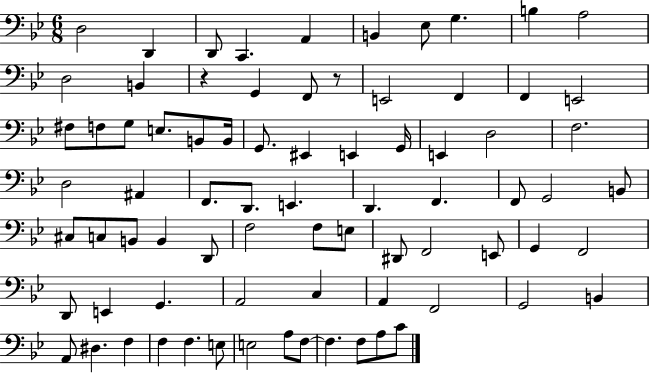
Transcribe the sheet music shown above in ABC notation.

X:1
T:
M:6/8
L:1/8
K:Bb clef=bass
D,4 D,,2 | D,, C,,3 A,,2 | =B,,2 E, G,3 | =B,2 A,4 |
D,4 =B,,2 | z2 G,,2 F,, z | =E,,4 F,,2 | F,,2 =E,,4 |
^F, =F, G, =E,3/2 =B,, =B,,/2 | G,,3/2 ^E,,2 =E,,2 G,,/2 | =E,,2 D,4 | F,6 |
D,4 ^A,,2 | F,,3/2 D,,3/2 =E,,3 | D,,3 F,,3 | F,, G,,4 =B,, |
^C, =C, =B,, =B,,2 D,, | F,4 F, =E, | ^D,, F,,4 =E,, | G,,2 F,,4 |
D,, =E,,2 G,,3 | A,,4 C,2 | A,,2 F,,4 | G,,4 =B,,2 |
A,, ^D,3 F,2 | F,2 F,3 =E, | =E,4 A, F,- | F,3 F, A, C |]